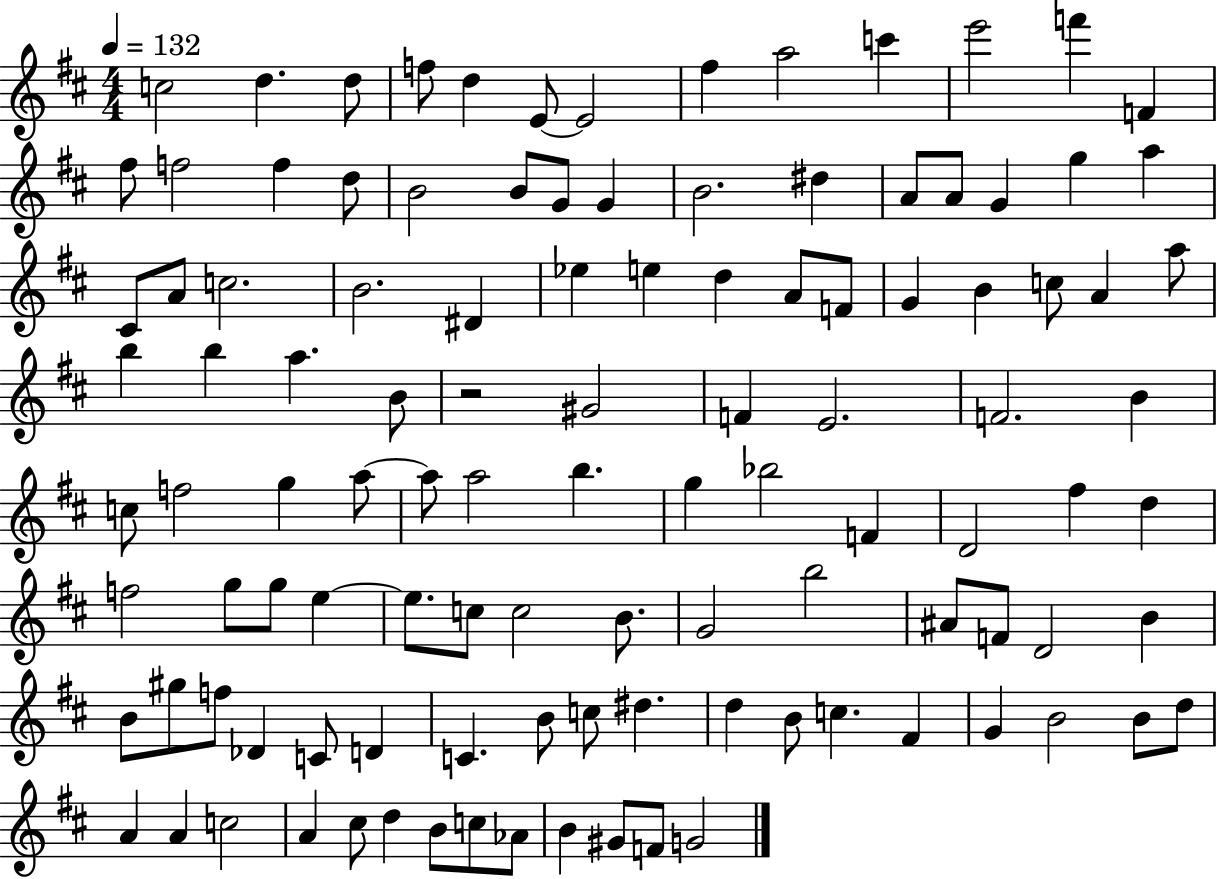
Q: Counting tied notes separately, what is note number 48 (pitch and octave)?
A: G#4